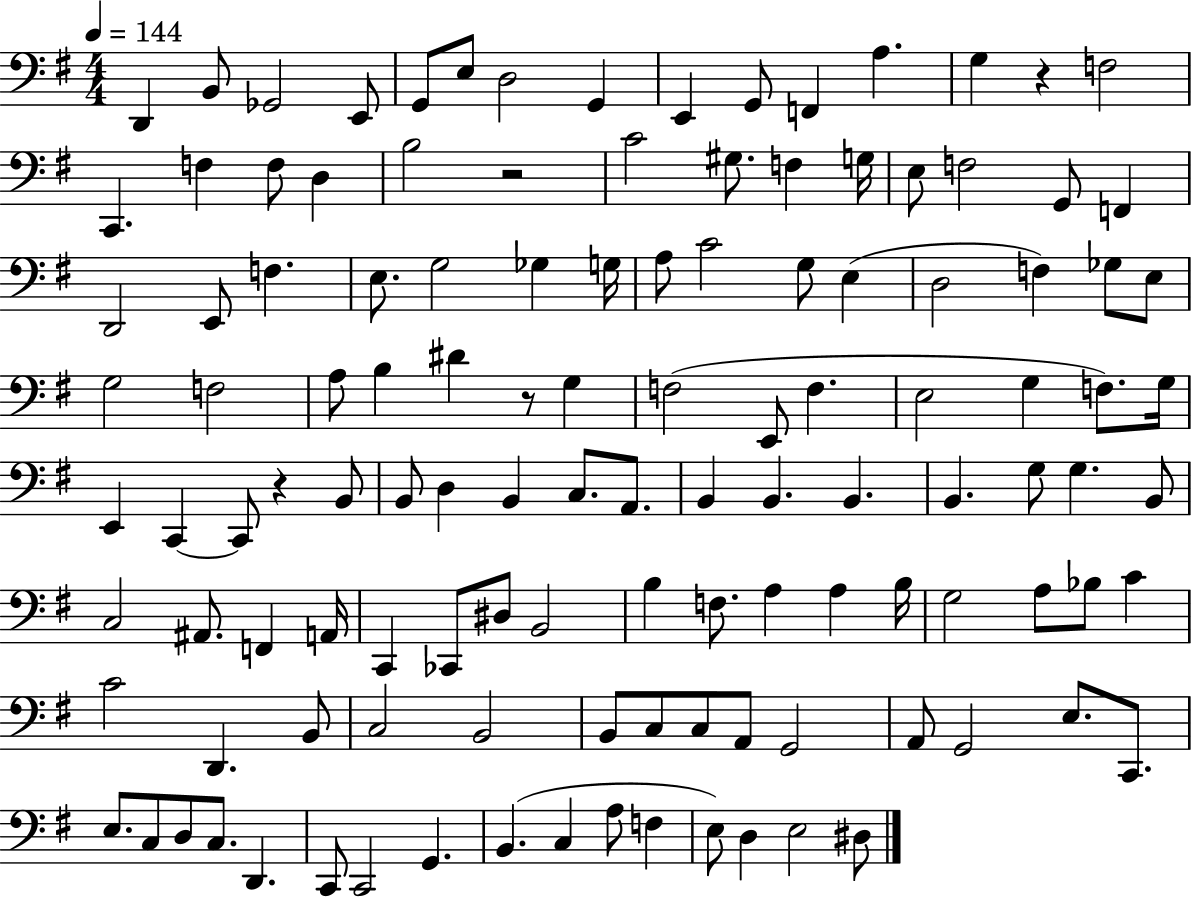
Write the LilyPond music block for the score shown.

{
  \clef bass
  \numericTimeSignature
  \time 4/4
  \key g \major
  \tempo 4 = 144
  d,4 b,8 ges,2 e,8 | g,8 e8 d2 g,4 | e,4 g,8 f,4 a4. | g4 r4 f2 | \break c,4. f4 f8 d4 | b2 r2 | c'2 gis8. f4 g16 | e8 f2 g,8 f,4 | \break d,2 e,8 f4. | e8. g2 ges4 g16 | a8 c'2 g8 e4( | d2 f4) ges8 e8 | \break g2 f2 | a8 b4 dis'4 r8 g4 | f2( e,8 f4. | e2 g4 f8.) g16 | \break e,4 c,4~ c,8 r4 b,8 | b,8 d4 b,4 c8. a,8. | b,4 b,4. b,4. | b,4. g8 g4. b,8 | \break c2 ais,8. f,4 a,16 | c,4 ces,8 dis8 b,2 | b4 f8. a4 a4 b16 | g2 a8 bes8 c'4 | \break c'2 d,4. b,8 | c2 b,2 | b,8 c8 c8 a,8 g,2 | a,8 g,2 e8. c,8. | \break e8. c8 d8 c8. d,4. | c,8 c,2 g,4. | b,4.( c4 a8 f4 | e8) d4 e2 dis8 | \break \bar "|."
}